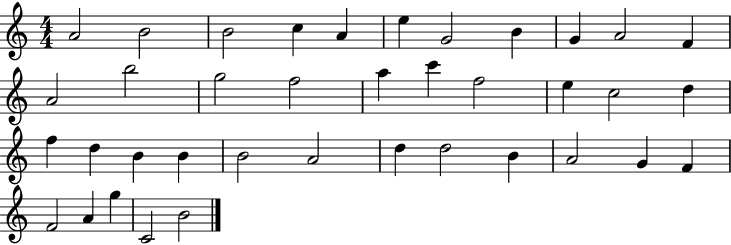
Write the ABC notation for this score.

X:1
T:
M:4/4
L:1/8
K:C
A4 B4 | B4 c2 A2 | e2 G4 B2 | G2 A4 F2 |
A4 b4 | g4 f4 | a2 c'2 f4 | e2 c4 d2 |
f2 d2 B2 B2 | B4 A4 | d2 d4 B2 | A4 G2 F2 |
F4 A2 g2 | C4 B4 |]